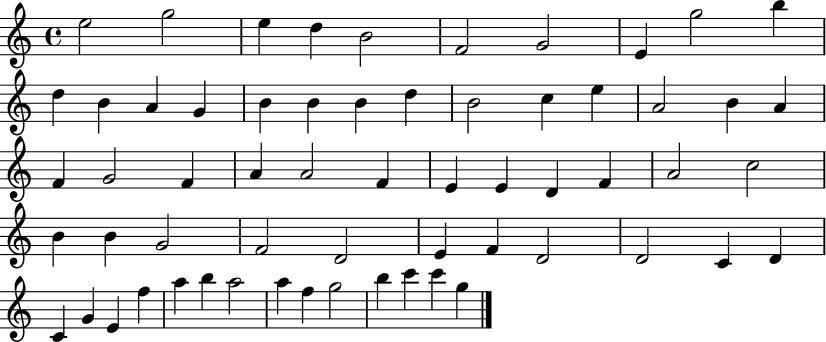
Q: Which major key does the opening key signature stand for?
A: C major